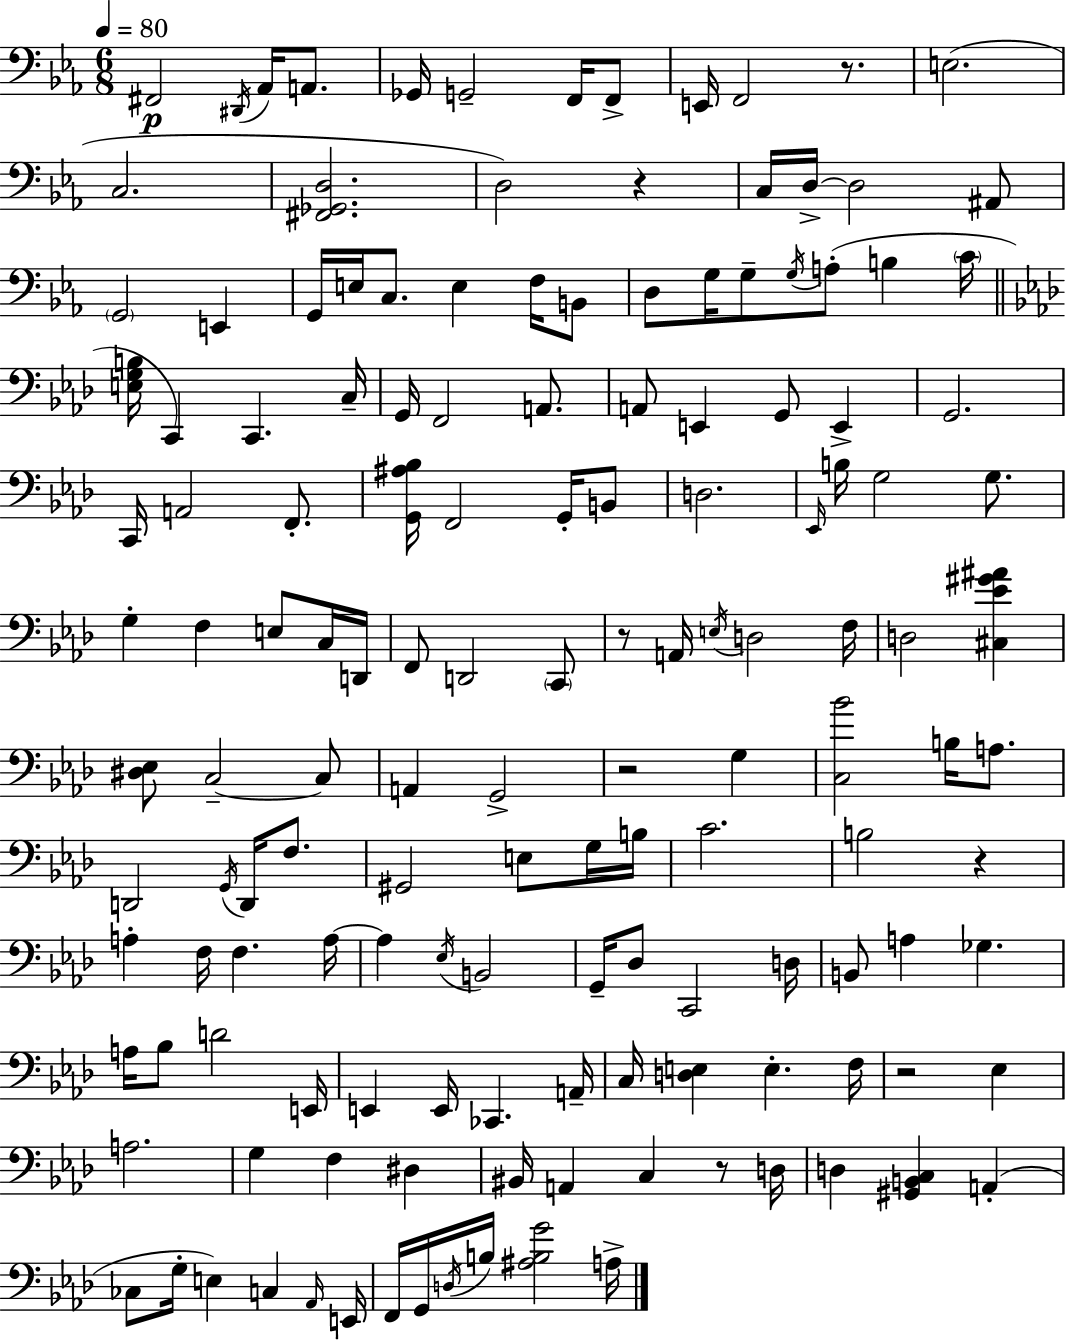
F#2/h {D#2/s} Ab2/s A2/e. Gb2/s G2/h F2/s F2/e E2/s F2/h R/e. E3/h. C3/h. [F#2,Gb2,D3]/h. D3/h R/q C3/s D3/s D3/h A#2/e G2/h E2/q G2/s E3/s C3/e. E3/q F3/s B2/e D3/e G3/s G3/e {G3/s} A3/e B3/q C4/s [E3,G3,B3]/s C2/q C2/q. C3/s G2/s F2/h A2/e. A2/e E2/q G2/e E2/q G2/h. C2/s A2/h F2/e. [G2,A#3,Bb3]/s F2/h G2/s B2/e D3/h. {Eb2/s} B3/s G3/h G3/e. G3/q F3/q E3/e C3/s D2/s F2/e D2/h C2/e R/e A2/s {E3/s} D3/h F3/s D3/h [C#3,Eb4,G#4,A#4]/q [D#3,Eb3]/e C3/h C3/e A2/q G2/h R/h G3/q [C3,Bb4]/h B3/s A3/e. D2/h {G2/s} D2/s F3/e. G#2/h E3/e G3/s B3/s C4/h. B3/h R/q A3/q F3/s F3/q. A3/s A3/q {Eb3/s} B2/h G2/s Db3/e C2/h D3/s B2/e A3/q Gb3/q. A3/s Bb3/e D4/h E2/s E2/q E2/s Cb2/q. A2/s C3/s [D3,E3]/q E3/q. F3/s R/h Eb3/q A3/h. G3/q F3/q D#3/q B#2/s A2/q C3/q R/e D3/s D3/q [G#2,B2,C3]/q A2/q Cb3/e G3/s E3/q C3/q {Ab2/s} E2/s F2/s G2/s {D3/s} B3/s [A#3,B3,G4]/h A3/s